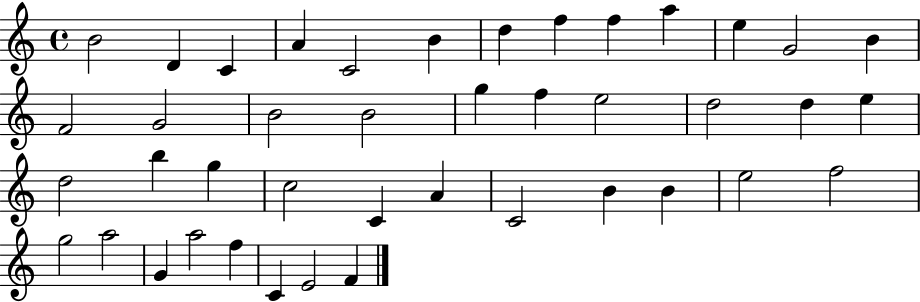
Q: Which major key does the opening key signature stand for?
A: C major